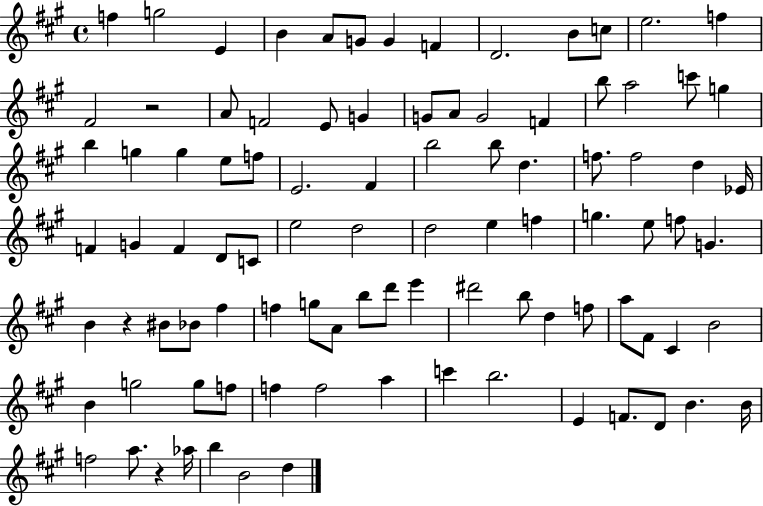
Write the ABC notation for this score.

X:1
T:
M:C
L:1/8
K:A
=f2 =g4 E2 | B2 A =G =G2 =F2 | D6 B =c | e6 =f2 |
F4 z4 | A =F4 E =G2 | =G A =G4 =F2 | b a4 =c' =g2 |
b2 =g2 =g2 e =f | E6 F2 | b4 b d3 | =f3/2 =f4 d2 _E/2 |
=F2 =G2 =F2 D =C | e4 d4 | d4 e2 =f2 | =g3 e =f =G3 |
B2 z2 ^B _B f2 | =f2 =g A b d' e'2 | ^d'4 b =d2 =f | a F C2 B4 |
B2 =g4 =g =f | =f2 =f4 a2 | =c'2 b6 | E2 =F3/2 D B3 B/2 |
=f4 a3/2 z2 _a/2 | b2 B4 d2 |]